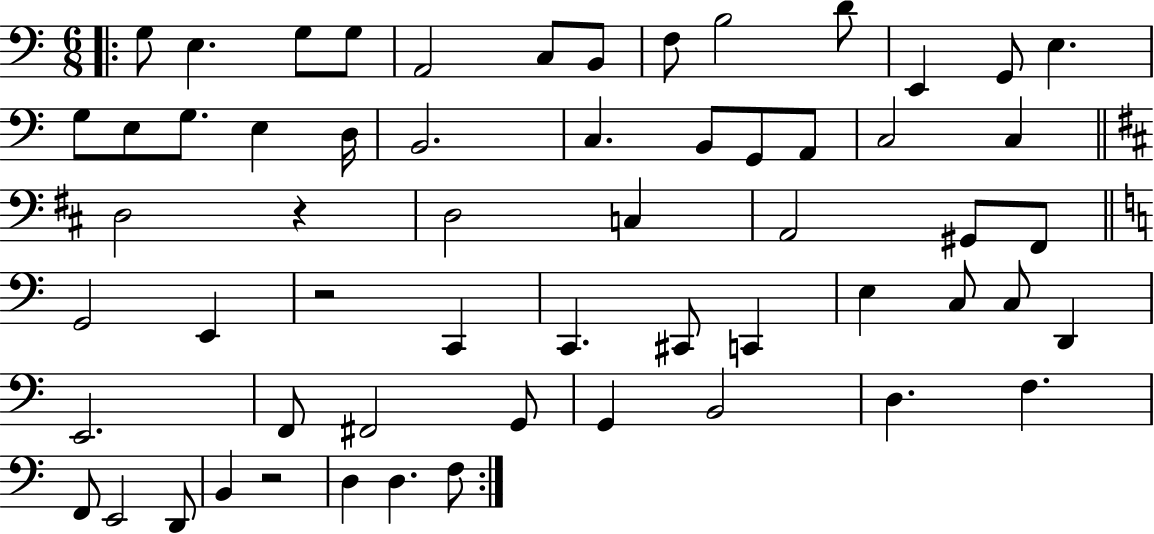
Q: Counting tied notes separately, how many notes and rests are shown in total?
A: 59